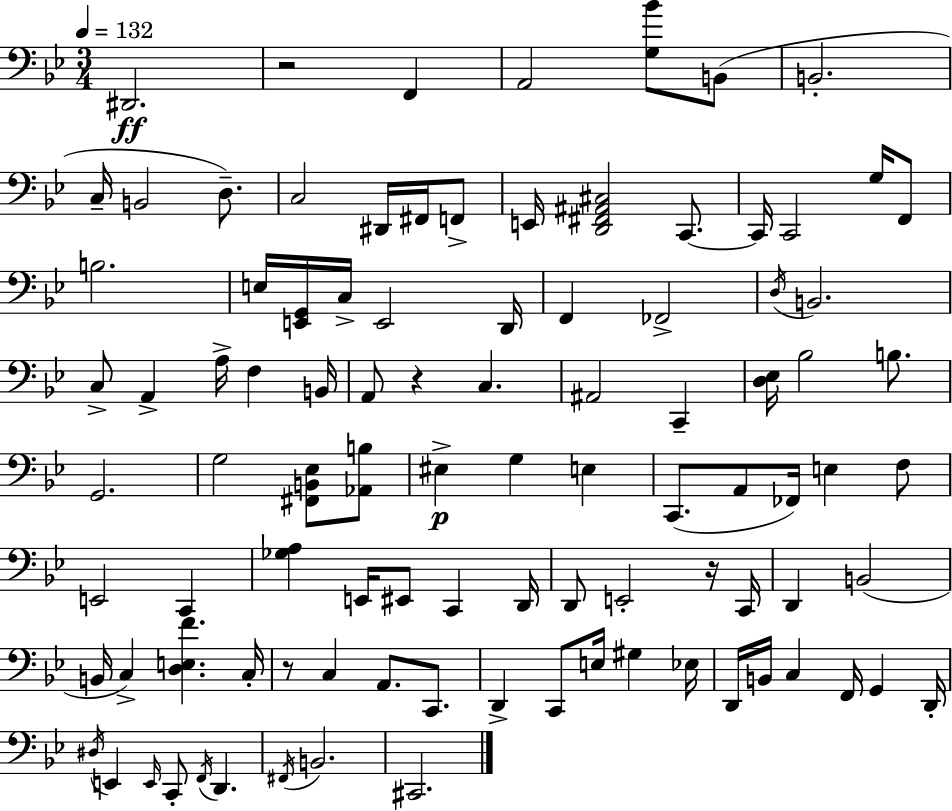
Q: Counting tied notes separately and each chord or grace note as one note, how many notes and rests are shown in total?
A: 97